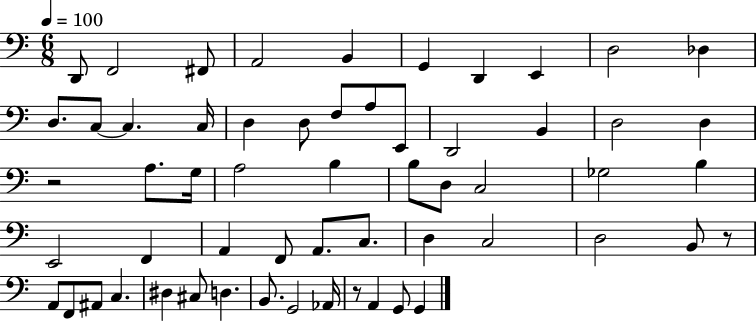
{
  \clef bass
  \numericTimeSignature
  \time 6/8
  \key c \major
  \tempo 4 = 100
  d,8 f,2 fis,8 | a,2 b,4 | g,4 d,4 e,4 | d2 des4 | \break d8. c8~ c4. c16 | d4 d8 f8 a8 e,8 | d,2 b,4 | d2 d4 | \break r2 a8. g16 | a2 b4 | b8 d8 c2 | ges2 b4 | \break e,2 f,4 | a,4 f,8 a,8. c8. | d4 c2 | d2 b,8 r8 | \break a,8 f,8 ais,8 c4. | dis4 cis8 d4. | b,8. g,2 aes,16 | r8 a,4 g,8 g,4 | \break \bar "|."
}